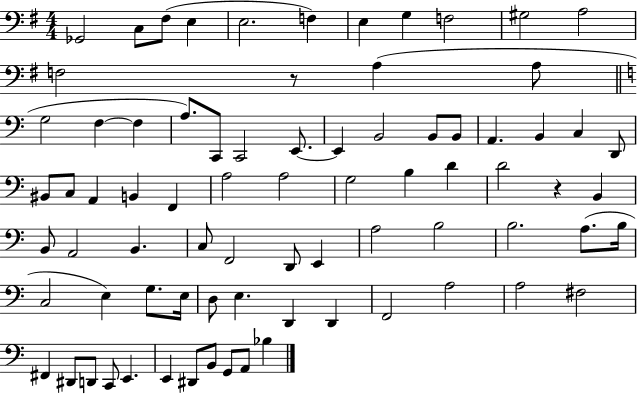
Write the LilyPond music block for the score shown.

{
  \clef bass
  \numericTimeSignature
  \time 4/4
  \key g \major
  ges,2 c8 fis8( e4 | e2. f4) | e4 g4 f2 | gis2 a2 | \break f2 r8 a4( a8 | \bar "||" \break \key c \major g2 f4~ f4 | a8.) c,8 c,2 e,8.~ | e,4 b,2 b,8 b,8 | a,4. b,4 c4 d,8 | \break bis,8 c8 a,4 b,4 f,4 | a2 a2 | g2 b4 d'4 | d'2 r4 b,4 | \break b,8 a,2 b,4. | c8 f,2 d,8 e,4 | a2 b2 | b2. a8.( b16 | \break c2 e4) g8. e16 | d8 e4. d,4 d,4 | f,2 a2 | a2 fis2 | \break fis,4 dis,8 d,8 c,8 e,4. | e,4 dis,8 b,8 g,8 a,8 bes4 | \bar "|."
}